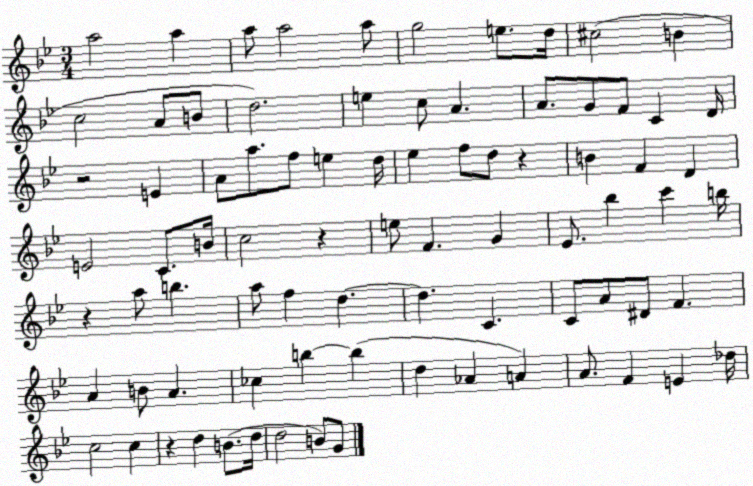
X:1
T:
M:3/4
L:1/8
K:Bb
a4 a2 | a a4 a | g4 =e3/2 d/2 | (^c4 =B2 |
c4 A =B | d6) | =e2 c A3 | A3/2 G F C2 D/2 |
z4 =E2 | A a3/2 f =e2 d/2 | e2 f d z2 | =B2 F2 D2 |
=E4 C3/2 =B/2 | c4 z2 | =e F3 G2 | E3/2 b2 c'2 =b/2 |
z2 a =b3 | a f2 d3- | d3 C3 | C A ^D F3 |
A2 =B A3 | _c2 =b2- (=b2 | d2 _A2 =A2) | A3/2 F2 =E2 _d/2 |
c4 c2 | z2 d2 (=B3/2 d/2 | d4 =B) G |]